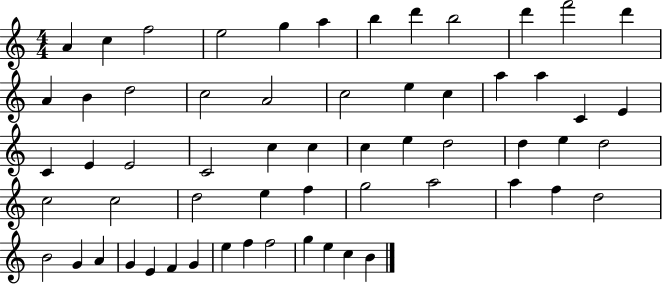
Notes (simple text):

A4/q C5/q F5/h E5/h G5/q A5/q B5/q D6/q B5/h D6/q F6/h D6/q A4/q B4/q D5/h C5/h A4/h C5/h E5/q C5/q A5/q A5/q C4/q E4/q C4/q E4/q E4/h C4/h C5/q C5/q C5/q E5/q D5/h D5/q E5/q D5/h C5/h C5/h D5/h E5/q F5/q G5/h A5/h A5/q F5/q D5/h B4/h G4/q A4/q G4/q E4/q F4/q G4/q E5/q F5/q F5/h G5/q E5/q C5/q B4/q